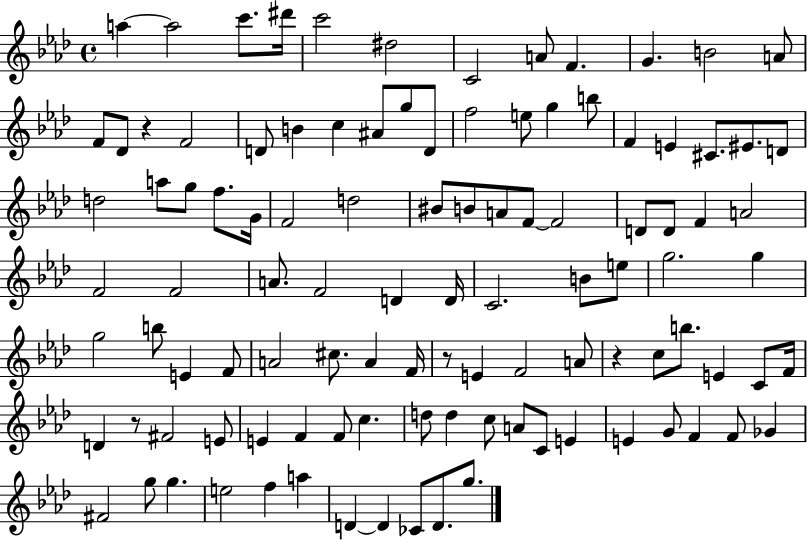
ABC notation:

X:1
T:
M:C
L:1/8
K:Ab
=a2- =a4 c'3/2 ^d'/2 | c'4 ^d4 | C4 =A F3 | G3 =B4 =A |
F D z2 F4 | =D =B2 c2 ^A g =D | f4 =e g2 =b | F2 =E2 ^C3/2 ^E3/2 =D |
=d4 =a g f3/2 G/2 | F4 =d4 | ^B =B =A F- F4 | =D =D F2 =A4 |
F4 F4 | =A3/2 F4 =D2 =D/2 | C6 =B =e | g6 g2 |
g4 =b =E2 F | =A4 ^c3/2 =A2 F/2 | z =E2 F4 =A | z2 c =b3/2 =E2 C F/2 |
=D2 z ^F4 =E | =E2 F2 F c3 | =d =d2 c =A C =E2 | =E2 G F2 F _G2 |
^F4 g g3 | =e4 f2 =a2 | =D2- =D2 _C =D3/2 g3/2 |]